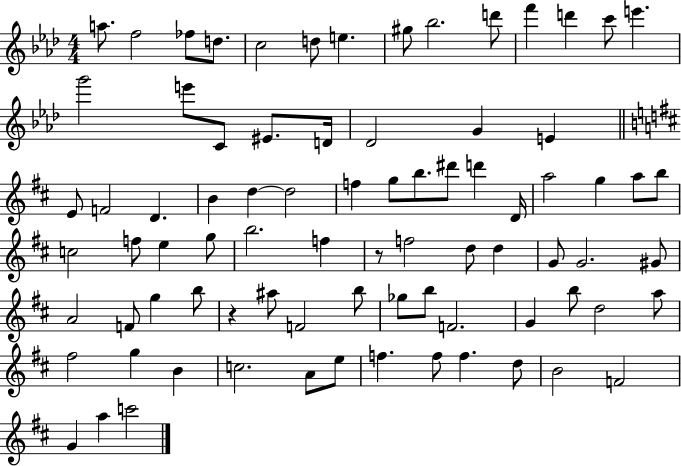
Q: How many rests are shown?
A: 2